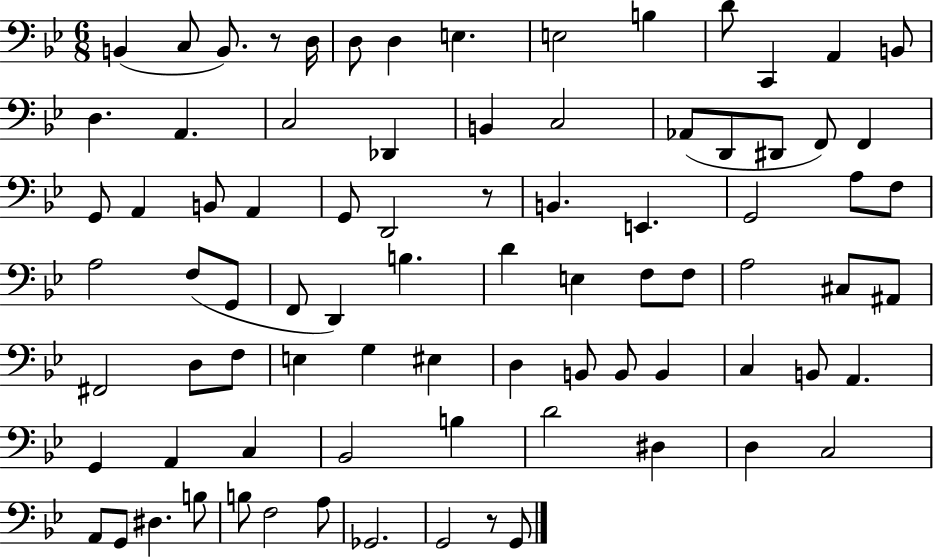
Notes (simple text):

B2/q C3/e B2/e. R/e D3/s D3/e D3/q E3/q. E3/h B3/q D4/e C2/q A2/q B2/e D3/q. A2/q. C3/h Db2/q B2/q C3/h Ab2/e D2/e D#2/e F2/e F2/q G2/e A2/q B2/e A2/q G2/e D2/h R/e B2/q. E2/q. G2/h A3/e F3/e A3/h F3/e G2/e F2/e D2/q B3/q. D4/q E3/q F3/e F3/e A3/h C#3/e A#2/e F#2/h D3/e F3/e E3/q G3/q E#3/q D3/q B2/e B2/e B2/q C3/q B2/e A2/q. G2/q A2/q C3/q Bb2/h B3/q D4/h D#3/q D3/q C3/h A2/e G2/e D#3/q. B3/e B3/e F3/h A3/e Gb2/h. G2/h R/e G2/e